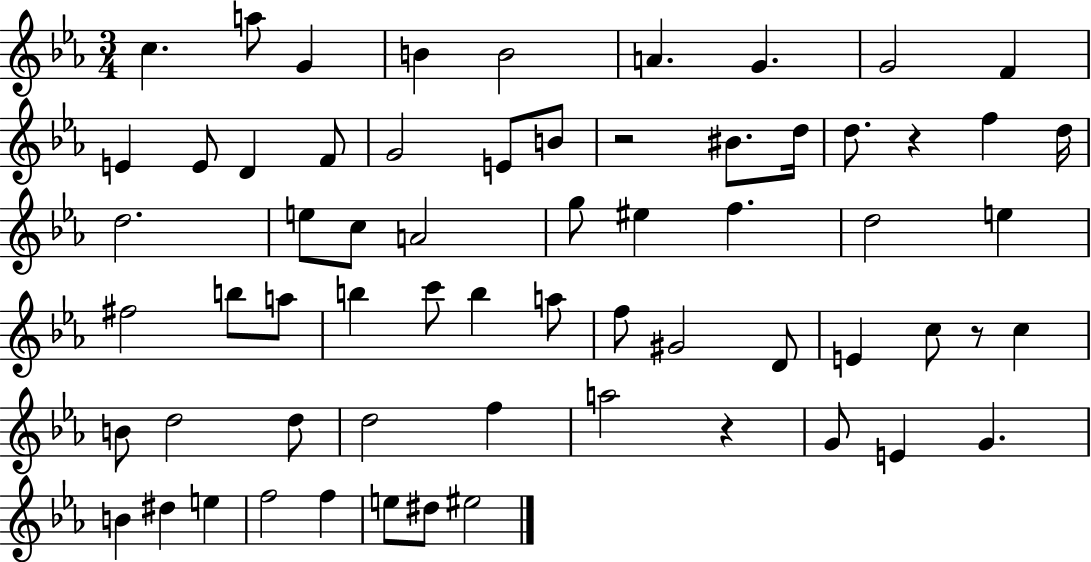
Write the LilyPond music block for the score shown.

{
  \clef treble
  \numericTimeSignature
  \time 3/4
  \key ees \major
  c''4. a''8 g'4 | b'4 b'2 | a'4. g'4. | g'2 f'4 | \break e'4 e'8 d'4 f'8 | g'2 e'8 b'8 | r2 bis'8. d''16 | d''8. r4 f''4 d''16 | \break d''2. | e''8 c''8 a'2 | g''8 eis''4 f''4. | d''2 e''4 | \break fis''2 b''8 a''8 | b''4 c'''8 b''4 a''8 | f''8 gis'2 d'8 | e'4 c''8 r8 c''4 | \break b'8 d''2 d''8 | d''2 f''4 | a''2 r4 | g'8 e'4 g'4. | \break b'4 dis''4 e''4 | f''2 f''4 | e''8 dis''8 eis''2 | \bar "|."
}